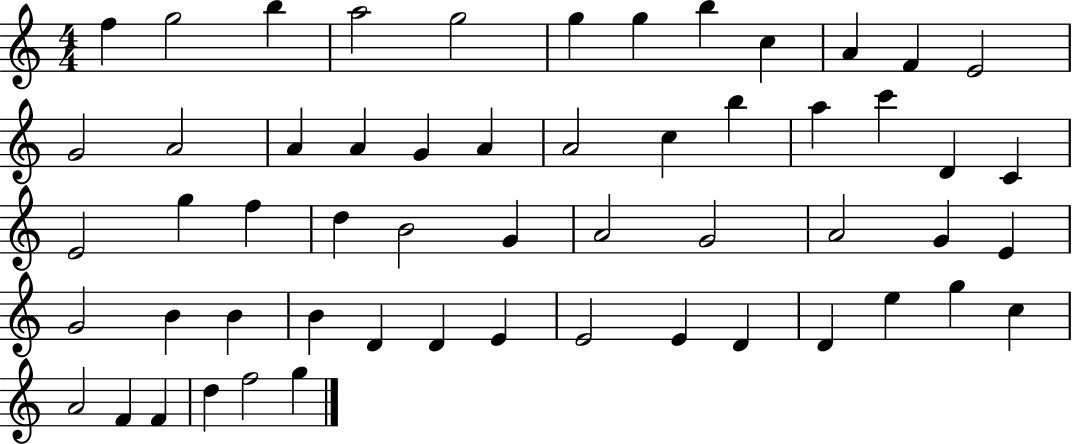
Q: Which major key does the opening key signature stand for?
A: C major